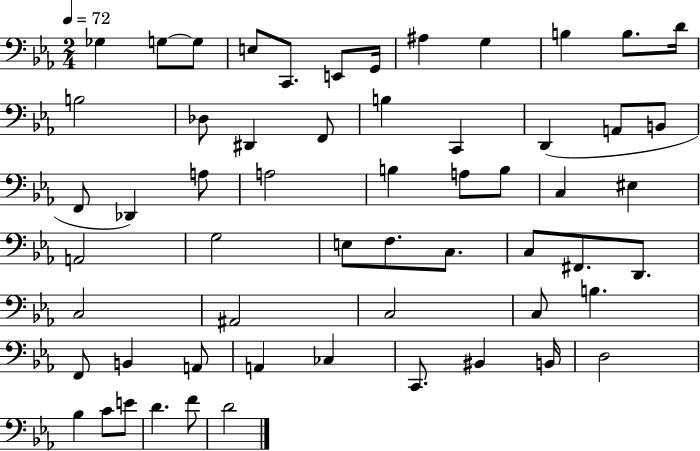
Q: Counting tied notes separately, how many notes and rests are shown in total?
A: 58